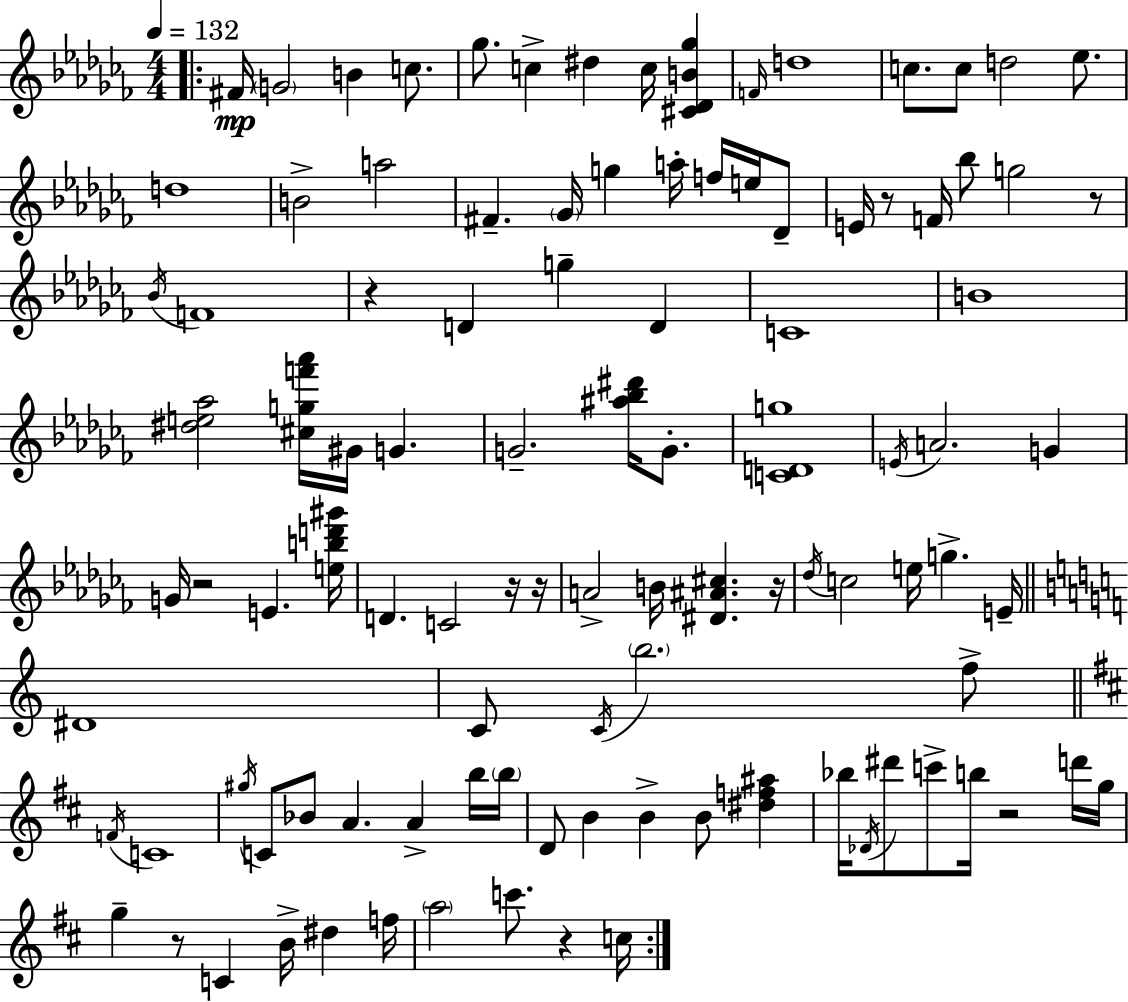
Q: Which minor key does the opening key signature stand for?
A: Ab minor